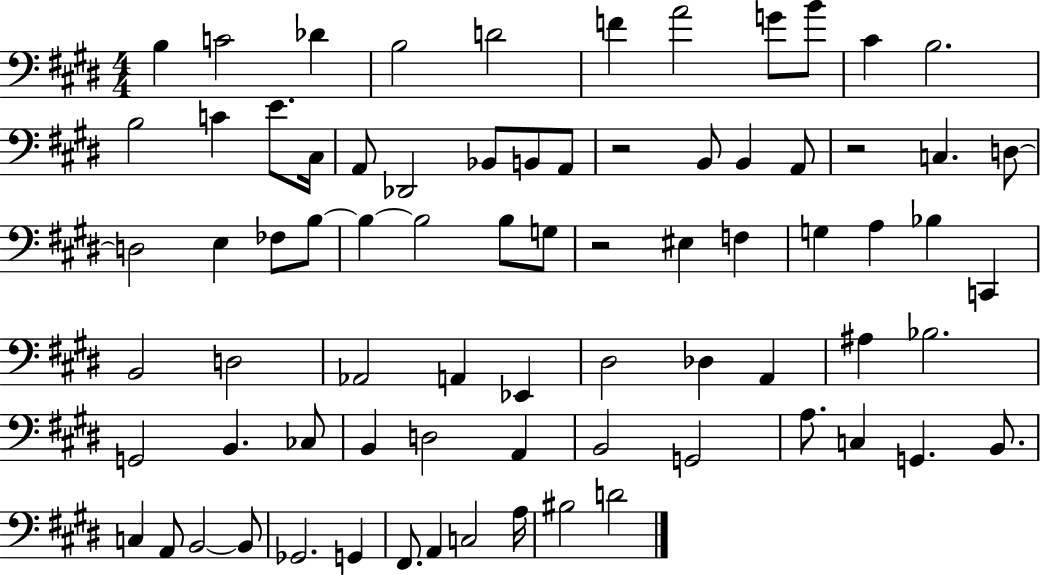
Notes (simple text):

B3/q C4/h Db4/q B3/h D4/h F4/q A4/h G4/e B4/e C#4/q B3/h. B3/h C4/q E4/e. C#3/s A2/e Db2/h Bb2/e B2/e A2/e R/h B2/e B2/q A2/e R/h C3/q. D3/e D3/h E3/q Fb3/e B3/e B3/q B3/h B3/e G3/e R/h E#3/q F3/q G3/q A3/q Bb3/q C2/q B2/h D3/h Ab2/h A2/q Eb2/q D#3/h Db3/q A2/q A#3/q Bb3/h. G2/h B2/q. Cb3/e B2/q D3/h A2/q B2/h G2/h A3/e. C3/q G2/q. B2/e. C3/q A2/e B2/h B2/e Gb2/h. G2/q F#2/e. A2/q C3/h A3/s B#3/h D4/h